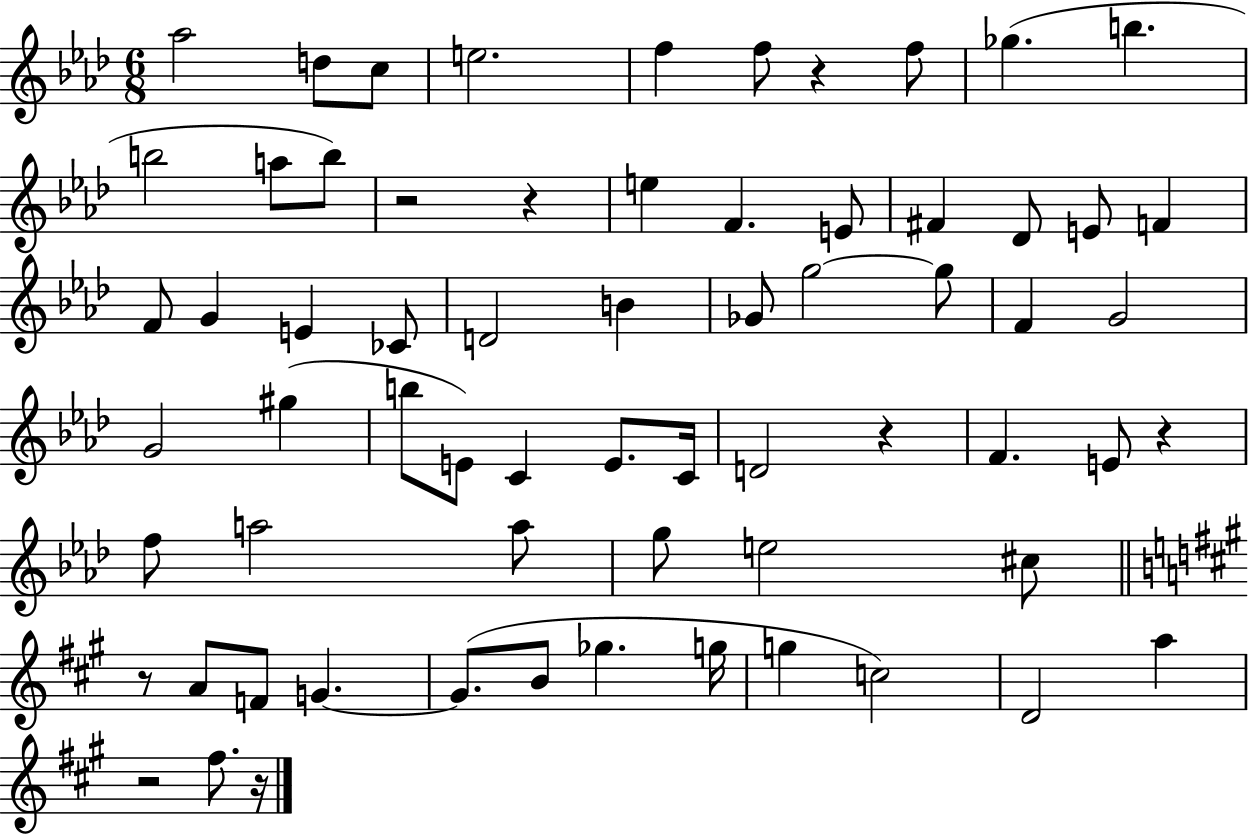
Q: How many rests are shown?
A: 8